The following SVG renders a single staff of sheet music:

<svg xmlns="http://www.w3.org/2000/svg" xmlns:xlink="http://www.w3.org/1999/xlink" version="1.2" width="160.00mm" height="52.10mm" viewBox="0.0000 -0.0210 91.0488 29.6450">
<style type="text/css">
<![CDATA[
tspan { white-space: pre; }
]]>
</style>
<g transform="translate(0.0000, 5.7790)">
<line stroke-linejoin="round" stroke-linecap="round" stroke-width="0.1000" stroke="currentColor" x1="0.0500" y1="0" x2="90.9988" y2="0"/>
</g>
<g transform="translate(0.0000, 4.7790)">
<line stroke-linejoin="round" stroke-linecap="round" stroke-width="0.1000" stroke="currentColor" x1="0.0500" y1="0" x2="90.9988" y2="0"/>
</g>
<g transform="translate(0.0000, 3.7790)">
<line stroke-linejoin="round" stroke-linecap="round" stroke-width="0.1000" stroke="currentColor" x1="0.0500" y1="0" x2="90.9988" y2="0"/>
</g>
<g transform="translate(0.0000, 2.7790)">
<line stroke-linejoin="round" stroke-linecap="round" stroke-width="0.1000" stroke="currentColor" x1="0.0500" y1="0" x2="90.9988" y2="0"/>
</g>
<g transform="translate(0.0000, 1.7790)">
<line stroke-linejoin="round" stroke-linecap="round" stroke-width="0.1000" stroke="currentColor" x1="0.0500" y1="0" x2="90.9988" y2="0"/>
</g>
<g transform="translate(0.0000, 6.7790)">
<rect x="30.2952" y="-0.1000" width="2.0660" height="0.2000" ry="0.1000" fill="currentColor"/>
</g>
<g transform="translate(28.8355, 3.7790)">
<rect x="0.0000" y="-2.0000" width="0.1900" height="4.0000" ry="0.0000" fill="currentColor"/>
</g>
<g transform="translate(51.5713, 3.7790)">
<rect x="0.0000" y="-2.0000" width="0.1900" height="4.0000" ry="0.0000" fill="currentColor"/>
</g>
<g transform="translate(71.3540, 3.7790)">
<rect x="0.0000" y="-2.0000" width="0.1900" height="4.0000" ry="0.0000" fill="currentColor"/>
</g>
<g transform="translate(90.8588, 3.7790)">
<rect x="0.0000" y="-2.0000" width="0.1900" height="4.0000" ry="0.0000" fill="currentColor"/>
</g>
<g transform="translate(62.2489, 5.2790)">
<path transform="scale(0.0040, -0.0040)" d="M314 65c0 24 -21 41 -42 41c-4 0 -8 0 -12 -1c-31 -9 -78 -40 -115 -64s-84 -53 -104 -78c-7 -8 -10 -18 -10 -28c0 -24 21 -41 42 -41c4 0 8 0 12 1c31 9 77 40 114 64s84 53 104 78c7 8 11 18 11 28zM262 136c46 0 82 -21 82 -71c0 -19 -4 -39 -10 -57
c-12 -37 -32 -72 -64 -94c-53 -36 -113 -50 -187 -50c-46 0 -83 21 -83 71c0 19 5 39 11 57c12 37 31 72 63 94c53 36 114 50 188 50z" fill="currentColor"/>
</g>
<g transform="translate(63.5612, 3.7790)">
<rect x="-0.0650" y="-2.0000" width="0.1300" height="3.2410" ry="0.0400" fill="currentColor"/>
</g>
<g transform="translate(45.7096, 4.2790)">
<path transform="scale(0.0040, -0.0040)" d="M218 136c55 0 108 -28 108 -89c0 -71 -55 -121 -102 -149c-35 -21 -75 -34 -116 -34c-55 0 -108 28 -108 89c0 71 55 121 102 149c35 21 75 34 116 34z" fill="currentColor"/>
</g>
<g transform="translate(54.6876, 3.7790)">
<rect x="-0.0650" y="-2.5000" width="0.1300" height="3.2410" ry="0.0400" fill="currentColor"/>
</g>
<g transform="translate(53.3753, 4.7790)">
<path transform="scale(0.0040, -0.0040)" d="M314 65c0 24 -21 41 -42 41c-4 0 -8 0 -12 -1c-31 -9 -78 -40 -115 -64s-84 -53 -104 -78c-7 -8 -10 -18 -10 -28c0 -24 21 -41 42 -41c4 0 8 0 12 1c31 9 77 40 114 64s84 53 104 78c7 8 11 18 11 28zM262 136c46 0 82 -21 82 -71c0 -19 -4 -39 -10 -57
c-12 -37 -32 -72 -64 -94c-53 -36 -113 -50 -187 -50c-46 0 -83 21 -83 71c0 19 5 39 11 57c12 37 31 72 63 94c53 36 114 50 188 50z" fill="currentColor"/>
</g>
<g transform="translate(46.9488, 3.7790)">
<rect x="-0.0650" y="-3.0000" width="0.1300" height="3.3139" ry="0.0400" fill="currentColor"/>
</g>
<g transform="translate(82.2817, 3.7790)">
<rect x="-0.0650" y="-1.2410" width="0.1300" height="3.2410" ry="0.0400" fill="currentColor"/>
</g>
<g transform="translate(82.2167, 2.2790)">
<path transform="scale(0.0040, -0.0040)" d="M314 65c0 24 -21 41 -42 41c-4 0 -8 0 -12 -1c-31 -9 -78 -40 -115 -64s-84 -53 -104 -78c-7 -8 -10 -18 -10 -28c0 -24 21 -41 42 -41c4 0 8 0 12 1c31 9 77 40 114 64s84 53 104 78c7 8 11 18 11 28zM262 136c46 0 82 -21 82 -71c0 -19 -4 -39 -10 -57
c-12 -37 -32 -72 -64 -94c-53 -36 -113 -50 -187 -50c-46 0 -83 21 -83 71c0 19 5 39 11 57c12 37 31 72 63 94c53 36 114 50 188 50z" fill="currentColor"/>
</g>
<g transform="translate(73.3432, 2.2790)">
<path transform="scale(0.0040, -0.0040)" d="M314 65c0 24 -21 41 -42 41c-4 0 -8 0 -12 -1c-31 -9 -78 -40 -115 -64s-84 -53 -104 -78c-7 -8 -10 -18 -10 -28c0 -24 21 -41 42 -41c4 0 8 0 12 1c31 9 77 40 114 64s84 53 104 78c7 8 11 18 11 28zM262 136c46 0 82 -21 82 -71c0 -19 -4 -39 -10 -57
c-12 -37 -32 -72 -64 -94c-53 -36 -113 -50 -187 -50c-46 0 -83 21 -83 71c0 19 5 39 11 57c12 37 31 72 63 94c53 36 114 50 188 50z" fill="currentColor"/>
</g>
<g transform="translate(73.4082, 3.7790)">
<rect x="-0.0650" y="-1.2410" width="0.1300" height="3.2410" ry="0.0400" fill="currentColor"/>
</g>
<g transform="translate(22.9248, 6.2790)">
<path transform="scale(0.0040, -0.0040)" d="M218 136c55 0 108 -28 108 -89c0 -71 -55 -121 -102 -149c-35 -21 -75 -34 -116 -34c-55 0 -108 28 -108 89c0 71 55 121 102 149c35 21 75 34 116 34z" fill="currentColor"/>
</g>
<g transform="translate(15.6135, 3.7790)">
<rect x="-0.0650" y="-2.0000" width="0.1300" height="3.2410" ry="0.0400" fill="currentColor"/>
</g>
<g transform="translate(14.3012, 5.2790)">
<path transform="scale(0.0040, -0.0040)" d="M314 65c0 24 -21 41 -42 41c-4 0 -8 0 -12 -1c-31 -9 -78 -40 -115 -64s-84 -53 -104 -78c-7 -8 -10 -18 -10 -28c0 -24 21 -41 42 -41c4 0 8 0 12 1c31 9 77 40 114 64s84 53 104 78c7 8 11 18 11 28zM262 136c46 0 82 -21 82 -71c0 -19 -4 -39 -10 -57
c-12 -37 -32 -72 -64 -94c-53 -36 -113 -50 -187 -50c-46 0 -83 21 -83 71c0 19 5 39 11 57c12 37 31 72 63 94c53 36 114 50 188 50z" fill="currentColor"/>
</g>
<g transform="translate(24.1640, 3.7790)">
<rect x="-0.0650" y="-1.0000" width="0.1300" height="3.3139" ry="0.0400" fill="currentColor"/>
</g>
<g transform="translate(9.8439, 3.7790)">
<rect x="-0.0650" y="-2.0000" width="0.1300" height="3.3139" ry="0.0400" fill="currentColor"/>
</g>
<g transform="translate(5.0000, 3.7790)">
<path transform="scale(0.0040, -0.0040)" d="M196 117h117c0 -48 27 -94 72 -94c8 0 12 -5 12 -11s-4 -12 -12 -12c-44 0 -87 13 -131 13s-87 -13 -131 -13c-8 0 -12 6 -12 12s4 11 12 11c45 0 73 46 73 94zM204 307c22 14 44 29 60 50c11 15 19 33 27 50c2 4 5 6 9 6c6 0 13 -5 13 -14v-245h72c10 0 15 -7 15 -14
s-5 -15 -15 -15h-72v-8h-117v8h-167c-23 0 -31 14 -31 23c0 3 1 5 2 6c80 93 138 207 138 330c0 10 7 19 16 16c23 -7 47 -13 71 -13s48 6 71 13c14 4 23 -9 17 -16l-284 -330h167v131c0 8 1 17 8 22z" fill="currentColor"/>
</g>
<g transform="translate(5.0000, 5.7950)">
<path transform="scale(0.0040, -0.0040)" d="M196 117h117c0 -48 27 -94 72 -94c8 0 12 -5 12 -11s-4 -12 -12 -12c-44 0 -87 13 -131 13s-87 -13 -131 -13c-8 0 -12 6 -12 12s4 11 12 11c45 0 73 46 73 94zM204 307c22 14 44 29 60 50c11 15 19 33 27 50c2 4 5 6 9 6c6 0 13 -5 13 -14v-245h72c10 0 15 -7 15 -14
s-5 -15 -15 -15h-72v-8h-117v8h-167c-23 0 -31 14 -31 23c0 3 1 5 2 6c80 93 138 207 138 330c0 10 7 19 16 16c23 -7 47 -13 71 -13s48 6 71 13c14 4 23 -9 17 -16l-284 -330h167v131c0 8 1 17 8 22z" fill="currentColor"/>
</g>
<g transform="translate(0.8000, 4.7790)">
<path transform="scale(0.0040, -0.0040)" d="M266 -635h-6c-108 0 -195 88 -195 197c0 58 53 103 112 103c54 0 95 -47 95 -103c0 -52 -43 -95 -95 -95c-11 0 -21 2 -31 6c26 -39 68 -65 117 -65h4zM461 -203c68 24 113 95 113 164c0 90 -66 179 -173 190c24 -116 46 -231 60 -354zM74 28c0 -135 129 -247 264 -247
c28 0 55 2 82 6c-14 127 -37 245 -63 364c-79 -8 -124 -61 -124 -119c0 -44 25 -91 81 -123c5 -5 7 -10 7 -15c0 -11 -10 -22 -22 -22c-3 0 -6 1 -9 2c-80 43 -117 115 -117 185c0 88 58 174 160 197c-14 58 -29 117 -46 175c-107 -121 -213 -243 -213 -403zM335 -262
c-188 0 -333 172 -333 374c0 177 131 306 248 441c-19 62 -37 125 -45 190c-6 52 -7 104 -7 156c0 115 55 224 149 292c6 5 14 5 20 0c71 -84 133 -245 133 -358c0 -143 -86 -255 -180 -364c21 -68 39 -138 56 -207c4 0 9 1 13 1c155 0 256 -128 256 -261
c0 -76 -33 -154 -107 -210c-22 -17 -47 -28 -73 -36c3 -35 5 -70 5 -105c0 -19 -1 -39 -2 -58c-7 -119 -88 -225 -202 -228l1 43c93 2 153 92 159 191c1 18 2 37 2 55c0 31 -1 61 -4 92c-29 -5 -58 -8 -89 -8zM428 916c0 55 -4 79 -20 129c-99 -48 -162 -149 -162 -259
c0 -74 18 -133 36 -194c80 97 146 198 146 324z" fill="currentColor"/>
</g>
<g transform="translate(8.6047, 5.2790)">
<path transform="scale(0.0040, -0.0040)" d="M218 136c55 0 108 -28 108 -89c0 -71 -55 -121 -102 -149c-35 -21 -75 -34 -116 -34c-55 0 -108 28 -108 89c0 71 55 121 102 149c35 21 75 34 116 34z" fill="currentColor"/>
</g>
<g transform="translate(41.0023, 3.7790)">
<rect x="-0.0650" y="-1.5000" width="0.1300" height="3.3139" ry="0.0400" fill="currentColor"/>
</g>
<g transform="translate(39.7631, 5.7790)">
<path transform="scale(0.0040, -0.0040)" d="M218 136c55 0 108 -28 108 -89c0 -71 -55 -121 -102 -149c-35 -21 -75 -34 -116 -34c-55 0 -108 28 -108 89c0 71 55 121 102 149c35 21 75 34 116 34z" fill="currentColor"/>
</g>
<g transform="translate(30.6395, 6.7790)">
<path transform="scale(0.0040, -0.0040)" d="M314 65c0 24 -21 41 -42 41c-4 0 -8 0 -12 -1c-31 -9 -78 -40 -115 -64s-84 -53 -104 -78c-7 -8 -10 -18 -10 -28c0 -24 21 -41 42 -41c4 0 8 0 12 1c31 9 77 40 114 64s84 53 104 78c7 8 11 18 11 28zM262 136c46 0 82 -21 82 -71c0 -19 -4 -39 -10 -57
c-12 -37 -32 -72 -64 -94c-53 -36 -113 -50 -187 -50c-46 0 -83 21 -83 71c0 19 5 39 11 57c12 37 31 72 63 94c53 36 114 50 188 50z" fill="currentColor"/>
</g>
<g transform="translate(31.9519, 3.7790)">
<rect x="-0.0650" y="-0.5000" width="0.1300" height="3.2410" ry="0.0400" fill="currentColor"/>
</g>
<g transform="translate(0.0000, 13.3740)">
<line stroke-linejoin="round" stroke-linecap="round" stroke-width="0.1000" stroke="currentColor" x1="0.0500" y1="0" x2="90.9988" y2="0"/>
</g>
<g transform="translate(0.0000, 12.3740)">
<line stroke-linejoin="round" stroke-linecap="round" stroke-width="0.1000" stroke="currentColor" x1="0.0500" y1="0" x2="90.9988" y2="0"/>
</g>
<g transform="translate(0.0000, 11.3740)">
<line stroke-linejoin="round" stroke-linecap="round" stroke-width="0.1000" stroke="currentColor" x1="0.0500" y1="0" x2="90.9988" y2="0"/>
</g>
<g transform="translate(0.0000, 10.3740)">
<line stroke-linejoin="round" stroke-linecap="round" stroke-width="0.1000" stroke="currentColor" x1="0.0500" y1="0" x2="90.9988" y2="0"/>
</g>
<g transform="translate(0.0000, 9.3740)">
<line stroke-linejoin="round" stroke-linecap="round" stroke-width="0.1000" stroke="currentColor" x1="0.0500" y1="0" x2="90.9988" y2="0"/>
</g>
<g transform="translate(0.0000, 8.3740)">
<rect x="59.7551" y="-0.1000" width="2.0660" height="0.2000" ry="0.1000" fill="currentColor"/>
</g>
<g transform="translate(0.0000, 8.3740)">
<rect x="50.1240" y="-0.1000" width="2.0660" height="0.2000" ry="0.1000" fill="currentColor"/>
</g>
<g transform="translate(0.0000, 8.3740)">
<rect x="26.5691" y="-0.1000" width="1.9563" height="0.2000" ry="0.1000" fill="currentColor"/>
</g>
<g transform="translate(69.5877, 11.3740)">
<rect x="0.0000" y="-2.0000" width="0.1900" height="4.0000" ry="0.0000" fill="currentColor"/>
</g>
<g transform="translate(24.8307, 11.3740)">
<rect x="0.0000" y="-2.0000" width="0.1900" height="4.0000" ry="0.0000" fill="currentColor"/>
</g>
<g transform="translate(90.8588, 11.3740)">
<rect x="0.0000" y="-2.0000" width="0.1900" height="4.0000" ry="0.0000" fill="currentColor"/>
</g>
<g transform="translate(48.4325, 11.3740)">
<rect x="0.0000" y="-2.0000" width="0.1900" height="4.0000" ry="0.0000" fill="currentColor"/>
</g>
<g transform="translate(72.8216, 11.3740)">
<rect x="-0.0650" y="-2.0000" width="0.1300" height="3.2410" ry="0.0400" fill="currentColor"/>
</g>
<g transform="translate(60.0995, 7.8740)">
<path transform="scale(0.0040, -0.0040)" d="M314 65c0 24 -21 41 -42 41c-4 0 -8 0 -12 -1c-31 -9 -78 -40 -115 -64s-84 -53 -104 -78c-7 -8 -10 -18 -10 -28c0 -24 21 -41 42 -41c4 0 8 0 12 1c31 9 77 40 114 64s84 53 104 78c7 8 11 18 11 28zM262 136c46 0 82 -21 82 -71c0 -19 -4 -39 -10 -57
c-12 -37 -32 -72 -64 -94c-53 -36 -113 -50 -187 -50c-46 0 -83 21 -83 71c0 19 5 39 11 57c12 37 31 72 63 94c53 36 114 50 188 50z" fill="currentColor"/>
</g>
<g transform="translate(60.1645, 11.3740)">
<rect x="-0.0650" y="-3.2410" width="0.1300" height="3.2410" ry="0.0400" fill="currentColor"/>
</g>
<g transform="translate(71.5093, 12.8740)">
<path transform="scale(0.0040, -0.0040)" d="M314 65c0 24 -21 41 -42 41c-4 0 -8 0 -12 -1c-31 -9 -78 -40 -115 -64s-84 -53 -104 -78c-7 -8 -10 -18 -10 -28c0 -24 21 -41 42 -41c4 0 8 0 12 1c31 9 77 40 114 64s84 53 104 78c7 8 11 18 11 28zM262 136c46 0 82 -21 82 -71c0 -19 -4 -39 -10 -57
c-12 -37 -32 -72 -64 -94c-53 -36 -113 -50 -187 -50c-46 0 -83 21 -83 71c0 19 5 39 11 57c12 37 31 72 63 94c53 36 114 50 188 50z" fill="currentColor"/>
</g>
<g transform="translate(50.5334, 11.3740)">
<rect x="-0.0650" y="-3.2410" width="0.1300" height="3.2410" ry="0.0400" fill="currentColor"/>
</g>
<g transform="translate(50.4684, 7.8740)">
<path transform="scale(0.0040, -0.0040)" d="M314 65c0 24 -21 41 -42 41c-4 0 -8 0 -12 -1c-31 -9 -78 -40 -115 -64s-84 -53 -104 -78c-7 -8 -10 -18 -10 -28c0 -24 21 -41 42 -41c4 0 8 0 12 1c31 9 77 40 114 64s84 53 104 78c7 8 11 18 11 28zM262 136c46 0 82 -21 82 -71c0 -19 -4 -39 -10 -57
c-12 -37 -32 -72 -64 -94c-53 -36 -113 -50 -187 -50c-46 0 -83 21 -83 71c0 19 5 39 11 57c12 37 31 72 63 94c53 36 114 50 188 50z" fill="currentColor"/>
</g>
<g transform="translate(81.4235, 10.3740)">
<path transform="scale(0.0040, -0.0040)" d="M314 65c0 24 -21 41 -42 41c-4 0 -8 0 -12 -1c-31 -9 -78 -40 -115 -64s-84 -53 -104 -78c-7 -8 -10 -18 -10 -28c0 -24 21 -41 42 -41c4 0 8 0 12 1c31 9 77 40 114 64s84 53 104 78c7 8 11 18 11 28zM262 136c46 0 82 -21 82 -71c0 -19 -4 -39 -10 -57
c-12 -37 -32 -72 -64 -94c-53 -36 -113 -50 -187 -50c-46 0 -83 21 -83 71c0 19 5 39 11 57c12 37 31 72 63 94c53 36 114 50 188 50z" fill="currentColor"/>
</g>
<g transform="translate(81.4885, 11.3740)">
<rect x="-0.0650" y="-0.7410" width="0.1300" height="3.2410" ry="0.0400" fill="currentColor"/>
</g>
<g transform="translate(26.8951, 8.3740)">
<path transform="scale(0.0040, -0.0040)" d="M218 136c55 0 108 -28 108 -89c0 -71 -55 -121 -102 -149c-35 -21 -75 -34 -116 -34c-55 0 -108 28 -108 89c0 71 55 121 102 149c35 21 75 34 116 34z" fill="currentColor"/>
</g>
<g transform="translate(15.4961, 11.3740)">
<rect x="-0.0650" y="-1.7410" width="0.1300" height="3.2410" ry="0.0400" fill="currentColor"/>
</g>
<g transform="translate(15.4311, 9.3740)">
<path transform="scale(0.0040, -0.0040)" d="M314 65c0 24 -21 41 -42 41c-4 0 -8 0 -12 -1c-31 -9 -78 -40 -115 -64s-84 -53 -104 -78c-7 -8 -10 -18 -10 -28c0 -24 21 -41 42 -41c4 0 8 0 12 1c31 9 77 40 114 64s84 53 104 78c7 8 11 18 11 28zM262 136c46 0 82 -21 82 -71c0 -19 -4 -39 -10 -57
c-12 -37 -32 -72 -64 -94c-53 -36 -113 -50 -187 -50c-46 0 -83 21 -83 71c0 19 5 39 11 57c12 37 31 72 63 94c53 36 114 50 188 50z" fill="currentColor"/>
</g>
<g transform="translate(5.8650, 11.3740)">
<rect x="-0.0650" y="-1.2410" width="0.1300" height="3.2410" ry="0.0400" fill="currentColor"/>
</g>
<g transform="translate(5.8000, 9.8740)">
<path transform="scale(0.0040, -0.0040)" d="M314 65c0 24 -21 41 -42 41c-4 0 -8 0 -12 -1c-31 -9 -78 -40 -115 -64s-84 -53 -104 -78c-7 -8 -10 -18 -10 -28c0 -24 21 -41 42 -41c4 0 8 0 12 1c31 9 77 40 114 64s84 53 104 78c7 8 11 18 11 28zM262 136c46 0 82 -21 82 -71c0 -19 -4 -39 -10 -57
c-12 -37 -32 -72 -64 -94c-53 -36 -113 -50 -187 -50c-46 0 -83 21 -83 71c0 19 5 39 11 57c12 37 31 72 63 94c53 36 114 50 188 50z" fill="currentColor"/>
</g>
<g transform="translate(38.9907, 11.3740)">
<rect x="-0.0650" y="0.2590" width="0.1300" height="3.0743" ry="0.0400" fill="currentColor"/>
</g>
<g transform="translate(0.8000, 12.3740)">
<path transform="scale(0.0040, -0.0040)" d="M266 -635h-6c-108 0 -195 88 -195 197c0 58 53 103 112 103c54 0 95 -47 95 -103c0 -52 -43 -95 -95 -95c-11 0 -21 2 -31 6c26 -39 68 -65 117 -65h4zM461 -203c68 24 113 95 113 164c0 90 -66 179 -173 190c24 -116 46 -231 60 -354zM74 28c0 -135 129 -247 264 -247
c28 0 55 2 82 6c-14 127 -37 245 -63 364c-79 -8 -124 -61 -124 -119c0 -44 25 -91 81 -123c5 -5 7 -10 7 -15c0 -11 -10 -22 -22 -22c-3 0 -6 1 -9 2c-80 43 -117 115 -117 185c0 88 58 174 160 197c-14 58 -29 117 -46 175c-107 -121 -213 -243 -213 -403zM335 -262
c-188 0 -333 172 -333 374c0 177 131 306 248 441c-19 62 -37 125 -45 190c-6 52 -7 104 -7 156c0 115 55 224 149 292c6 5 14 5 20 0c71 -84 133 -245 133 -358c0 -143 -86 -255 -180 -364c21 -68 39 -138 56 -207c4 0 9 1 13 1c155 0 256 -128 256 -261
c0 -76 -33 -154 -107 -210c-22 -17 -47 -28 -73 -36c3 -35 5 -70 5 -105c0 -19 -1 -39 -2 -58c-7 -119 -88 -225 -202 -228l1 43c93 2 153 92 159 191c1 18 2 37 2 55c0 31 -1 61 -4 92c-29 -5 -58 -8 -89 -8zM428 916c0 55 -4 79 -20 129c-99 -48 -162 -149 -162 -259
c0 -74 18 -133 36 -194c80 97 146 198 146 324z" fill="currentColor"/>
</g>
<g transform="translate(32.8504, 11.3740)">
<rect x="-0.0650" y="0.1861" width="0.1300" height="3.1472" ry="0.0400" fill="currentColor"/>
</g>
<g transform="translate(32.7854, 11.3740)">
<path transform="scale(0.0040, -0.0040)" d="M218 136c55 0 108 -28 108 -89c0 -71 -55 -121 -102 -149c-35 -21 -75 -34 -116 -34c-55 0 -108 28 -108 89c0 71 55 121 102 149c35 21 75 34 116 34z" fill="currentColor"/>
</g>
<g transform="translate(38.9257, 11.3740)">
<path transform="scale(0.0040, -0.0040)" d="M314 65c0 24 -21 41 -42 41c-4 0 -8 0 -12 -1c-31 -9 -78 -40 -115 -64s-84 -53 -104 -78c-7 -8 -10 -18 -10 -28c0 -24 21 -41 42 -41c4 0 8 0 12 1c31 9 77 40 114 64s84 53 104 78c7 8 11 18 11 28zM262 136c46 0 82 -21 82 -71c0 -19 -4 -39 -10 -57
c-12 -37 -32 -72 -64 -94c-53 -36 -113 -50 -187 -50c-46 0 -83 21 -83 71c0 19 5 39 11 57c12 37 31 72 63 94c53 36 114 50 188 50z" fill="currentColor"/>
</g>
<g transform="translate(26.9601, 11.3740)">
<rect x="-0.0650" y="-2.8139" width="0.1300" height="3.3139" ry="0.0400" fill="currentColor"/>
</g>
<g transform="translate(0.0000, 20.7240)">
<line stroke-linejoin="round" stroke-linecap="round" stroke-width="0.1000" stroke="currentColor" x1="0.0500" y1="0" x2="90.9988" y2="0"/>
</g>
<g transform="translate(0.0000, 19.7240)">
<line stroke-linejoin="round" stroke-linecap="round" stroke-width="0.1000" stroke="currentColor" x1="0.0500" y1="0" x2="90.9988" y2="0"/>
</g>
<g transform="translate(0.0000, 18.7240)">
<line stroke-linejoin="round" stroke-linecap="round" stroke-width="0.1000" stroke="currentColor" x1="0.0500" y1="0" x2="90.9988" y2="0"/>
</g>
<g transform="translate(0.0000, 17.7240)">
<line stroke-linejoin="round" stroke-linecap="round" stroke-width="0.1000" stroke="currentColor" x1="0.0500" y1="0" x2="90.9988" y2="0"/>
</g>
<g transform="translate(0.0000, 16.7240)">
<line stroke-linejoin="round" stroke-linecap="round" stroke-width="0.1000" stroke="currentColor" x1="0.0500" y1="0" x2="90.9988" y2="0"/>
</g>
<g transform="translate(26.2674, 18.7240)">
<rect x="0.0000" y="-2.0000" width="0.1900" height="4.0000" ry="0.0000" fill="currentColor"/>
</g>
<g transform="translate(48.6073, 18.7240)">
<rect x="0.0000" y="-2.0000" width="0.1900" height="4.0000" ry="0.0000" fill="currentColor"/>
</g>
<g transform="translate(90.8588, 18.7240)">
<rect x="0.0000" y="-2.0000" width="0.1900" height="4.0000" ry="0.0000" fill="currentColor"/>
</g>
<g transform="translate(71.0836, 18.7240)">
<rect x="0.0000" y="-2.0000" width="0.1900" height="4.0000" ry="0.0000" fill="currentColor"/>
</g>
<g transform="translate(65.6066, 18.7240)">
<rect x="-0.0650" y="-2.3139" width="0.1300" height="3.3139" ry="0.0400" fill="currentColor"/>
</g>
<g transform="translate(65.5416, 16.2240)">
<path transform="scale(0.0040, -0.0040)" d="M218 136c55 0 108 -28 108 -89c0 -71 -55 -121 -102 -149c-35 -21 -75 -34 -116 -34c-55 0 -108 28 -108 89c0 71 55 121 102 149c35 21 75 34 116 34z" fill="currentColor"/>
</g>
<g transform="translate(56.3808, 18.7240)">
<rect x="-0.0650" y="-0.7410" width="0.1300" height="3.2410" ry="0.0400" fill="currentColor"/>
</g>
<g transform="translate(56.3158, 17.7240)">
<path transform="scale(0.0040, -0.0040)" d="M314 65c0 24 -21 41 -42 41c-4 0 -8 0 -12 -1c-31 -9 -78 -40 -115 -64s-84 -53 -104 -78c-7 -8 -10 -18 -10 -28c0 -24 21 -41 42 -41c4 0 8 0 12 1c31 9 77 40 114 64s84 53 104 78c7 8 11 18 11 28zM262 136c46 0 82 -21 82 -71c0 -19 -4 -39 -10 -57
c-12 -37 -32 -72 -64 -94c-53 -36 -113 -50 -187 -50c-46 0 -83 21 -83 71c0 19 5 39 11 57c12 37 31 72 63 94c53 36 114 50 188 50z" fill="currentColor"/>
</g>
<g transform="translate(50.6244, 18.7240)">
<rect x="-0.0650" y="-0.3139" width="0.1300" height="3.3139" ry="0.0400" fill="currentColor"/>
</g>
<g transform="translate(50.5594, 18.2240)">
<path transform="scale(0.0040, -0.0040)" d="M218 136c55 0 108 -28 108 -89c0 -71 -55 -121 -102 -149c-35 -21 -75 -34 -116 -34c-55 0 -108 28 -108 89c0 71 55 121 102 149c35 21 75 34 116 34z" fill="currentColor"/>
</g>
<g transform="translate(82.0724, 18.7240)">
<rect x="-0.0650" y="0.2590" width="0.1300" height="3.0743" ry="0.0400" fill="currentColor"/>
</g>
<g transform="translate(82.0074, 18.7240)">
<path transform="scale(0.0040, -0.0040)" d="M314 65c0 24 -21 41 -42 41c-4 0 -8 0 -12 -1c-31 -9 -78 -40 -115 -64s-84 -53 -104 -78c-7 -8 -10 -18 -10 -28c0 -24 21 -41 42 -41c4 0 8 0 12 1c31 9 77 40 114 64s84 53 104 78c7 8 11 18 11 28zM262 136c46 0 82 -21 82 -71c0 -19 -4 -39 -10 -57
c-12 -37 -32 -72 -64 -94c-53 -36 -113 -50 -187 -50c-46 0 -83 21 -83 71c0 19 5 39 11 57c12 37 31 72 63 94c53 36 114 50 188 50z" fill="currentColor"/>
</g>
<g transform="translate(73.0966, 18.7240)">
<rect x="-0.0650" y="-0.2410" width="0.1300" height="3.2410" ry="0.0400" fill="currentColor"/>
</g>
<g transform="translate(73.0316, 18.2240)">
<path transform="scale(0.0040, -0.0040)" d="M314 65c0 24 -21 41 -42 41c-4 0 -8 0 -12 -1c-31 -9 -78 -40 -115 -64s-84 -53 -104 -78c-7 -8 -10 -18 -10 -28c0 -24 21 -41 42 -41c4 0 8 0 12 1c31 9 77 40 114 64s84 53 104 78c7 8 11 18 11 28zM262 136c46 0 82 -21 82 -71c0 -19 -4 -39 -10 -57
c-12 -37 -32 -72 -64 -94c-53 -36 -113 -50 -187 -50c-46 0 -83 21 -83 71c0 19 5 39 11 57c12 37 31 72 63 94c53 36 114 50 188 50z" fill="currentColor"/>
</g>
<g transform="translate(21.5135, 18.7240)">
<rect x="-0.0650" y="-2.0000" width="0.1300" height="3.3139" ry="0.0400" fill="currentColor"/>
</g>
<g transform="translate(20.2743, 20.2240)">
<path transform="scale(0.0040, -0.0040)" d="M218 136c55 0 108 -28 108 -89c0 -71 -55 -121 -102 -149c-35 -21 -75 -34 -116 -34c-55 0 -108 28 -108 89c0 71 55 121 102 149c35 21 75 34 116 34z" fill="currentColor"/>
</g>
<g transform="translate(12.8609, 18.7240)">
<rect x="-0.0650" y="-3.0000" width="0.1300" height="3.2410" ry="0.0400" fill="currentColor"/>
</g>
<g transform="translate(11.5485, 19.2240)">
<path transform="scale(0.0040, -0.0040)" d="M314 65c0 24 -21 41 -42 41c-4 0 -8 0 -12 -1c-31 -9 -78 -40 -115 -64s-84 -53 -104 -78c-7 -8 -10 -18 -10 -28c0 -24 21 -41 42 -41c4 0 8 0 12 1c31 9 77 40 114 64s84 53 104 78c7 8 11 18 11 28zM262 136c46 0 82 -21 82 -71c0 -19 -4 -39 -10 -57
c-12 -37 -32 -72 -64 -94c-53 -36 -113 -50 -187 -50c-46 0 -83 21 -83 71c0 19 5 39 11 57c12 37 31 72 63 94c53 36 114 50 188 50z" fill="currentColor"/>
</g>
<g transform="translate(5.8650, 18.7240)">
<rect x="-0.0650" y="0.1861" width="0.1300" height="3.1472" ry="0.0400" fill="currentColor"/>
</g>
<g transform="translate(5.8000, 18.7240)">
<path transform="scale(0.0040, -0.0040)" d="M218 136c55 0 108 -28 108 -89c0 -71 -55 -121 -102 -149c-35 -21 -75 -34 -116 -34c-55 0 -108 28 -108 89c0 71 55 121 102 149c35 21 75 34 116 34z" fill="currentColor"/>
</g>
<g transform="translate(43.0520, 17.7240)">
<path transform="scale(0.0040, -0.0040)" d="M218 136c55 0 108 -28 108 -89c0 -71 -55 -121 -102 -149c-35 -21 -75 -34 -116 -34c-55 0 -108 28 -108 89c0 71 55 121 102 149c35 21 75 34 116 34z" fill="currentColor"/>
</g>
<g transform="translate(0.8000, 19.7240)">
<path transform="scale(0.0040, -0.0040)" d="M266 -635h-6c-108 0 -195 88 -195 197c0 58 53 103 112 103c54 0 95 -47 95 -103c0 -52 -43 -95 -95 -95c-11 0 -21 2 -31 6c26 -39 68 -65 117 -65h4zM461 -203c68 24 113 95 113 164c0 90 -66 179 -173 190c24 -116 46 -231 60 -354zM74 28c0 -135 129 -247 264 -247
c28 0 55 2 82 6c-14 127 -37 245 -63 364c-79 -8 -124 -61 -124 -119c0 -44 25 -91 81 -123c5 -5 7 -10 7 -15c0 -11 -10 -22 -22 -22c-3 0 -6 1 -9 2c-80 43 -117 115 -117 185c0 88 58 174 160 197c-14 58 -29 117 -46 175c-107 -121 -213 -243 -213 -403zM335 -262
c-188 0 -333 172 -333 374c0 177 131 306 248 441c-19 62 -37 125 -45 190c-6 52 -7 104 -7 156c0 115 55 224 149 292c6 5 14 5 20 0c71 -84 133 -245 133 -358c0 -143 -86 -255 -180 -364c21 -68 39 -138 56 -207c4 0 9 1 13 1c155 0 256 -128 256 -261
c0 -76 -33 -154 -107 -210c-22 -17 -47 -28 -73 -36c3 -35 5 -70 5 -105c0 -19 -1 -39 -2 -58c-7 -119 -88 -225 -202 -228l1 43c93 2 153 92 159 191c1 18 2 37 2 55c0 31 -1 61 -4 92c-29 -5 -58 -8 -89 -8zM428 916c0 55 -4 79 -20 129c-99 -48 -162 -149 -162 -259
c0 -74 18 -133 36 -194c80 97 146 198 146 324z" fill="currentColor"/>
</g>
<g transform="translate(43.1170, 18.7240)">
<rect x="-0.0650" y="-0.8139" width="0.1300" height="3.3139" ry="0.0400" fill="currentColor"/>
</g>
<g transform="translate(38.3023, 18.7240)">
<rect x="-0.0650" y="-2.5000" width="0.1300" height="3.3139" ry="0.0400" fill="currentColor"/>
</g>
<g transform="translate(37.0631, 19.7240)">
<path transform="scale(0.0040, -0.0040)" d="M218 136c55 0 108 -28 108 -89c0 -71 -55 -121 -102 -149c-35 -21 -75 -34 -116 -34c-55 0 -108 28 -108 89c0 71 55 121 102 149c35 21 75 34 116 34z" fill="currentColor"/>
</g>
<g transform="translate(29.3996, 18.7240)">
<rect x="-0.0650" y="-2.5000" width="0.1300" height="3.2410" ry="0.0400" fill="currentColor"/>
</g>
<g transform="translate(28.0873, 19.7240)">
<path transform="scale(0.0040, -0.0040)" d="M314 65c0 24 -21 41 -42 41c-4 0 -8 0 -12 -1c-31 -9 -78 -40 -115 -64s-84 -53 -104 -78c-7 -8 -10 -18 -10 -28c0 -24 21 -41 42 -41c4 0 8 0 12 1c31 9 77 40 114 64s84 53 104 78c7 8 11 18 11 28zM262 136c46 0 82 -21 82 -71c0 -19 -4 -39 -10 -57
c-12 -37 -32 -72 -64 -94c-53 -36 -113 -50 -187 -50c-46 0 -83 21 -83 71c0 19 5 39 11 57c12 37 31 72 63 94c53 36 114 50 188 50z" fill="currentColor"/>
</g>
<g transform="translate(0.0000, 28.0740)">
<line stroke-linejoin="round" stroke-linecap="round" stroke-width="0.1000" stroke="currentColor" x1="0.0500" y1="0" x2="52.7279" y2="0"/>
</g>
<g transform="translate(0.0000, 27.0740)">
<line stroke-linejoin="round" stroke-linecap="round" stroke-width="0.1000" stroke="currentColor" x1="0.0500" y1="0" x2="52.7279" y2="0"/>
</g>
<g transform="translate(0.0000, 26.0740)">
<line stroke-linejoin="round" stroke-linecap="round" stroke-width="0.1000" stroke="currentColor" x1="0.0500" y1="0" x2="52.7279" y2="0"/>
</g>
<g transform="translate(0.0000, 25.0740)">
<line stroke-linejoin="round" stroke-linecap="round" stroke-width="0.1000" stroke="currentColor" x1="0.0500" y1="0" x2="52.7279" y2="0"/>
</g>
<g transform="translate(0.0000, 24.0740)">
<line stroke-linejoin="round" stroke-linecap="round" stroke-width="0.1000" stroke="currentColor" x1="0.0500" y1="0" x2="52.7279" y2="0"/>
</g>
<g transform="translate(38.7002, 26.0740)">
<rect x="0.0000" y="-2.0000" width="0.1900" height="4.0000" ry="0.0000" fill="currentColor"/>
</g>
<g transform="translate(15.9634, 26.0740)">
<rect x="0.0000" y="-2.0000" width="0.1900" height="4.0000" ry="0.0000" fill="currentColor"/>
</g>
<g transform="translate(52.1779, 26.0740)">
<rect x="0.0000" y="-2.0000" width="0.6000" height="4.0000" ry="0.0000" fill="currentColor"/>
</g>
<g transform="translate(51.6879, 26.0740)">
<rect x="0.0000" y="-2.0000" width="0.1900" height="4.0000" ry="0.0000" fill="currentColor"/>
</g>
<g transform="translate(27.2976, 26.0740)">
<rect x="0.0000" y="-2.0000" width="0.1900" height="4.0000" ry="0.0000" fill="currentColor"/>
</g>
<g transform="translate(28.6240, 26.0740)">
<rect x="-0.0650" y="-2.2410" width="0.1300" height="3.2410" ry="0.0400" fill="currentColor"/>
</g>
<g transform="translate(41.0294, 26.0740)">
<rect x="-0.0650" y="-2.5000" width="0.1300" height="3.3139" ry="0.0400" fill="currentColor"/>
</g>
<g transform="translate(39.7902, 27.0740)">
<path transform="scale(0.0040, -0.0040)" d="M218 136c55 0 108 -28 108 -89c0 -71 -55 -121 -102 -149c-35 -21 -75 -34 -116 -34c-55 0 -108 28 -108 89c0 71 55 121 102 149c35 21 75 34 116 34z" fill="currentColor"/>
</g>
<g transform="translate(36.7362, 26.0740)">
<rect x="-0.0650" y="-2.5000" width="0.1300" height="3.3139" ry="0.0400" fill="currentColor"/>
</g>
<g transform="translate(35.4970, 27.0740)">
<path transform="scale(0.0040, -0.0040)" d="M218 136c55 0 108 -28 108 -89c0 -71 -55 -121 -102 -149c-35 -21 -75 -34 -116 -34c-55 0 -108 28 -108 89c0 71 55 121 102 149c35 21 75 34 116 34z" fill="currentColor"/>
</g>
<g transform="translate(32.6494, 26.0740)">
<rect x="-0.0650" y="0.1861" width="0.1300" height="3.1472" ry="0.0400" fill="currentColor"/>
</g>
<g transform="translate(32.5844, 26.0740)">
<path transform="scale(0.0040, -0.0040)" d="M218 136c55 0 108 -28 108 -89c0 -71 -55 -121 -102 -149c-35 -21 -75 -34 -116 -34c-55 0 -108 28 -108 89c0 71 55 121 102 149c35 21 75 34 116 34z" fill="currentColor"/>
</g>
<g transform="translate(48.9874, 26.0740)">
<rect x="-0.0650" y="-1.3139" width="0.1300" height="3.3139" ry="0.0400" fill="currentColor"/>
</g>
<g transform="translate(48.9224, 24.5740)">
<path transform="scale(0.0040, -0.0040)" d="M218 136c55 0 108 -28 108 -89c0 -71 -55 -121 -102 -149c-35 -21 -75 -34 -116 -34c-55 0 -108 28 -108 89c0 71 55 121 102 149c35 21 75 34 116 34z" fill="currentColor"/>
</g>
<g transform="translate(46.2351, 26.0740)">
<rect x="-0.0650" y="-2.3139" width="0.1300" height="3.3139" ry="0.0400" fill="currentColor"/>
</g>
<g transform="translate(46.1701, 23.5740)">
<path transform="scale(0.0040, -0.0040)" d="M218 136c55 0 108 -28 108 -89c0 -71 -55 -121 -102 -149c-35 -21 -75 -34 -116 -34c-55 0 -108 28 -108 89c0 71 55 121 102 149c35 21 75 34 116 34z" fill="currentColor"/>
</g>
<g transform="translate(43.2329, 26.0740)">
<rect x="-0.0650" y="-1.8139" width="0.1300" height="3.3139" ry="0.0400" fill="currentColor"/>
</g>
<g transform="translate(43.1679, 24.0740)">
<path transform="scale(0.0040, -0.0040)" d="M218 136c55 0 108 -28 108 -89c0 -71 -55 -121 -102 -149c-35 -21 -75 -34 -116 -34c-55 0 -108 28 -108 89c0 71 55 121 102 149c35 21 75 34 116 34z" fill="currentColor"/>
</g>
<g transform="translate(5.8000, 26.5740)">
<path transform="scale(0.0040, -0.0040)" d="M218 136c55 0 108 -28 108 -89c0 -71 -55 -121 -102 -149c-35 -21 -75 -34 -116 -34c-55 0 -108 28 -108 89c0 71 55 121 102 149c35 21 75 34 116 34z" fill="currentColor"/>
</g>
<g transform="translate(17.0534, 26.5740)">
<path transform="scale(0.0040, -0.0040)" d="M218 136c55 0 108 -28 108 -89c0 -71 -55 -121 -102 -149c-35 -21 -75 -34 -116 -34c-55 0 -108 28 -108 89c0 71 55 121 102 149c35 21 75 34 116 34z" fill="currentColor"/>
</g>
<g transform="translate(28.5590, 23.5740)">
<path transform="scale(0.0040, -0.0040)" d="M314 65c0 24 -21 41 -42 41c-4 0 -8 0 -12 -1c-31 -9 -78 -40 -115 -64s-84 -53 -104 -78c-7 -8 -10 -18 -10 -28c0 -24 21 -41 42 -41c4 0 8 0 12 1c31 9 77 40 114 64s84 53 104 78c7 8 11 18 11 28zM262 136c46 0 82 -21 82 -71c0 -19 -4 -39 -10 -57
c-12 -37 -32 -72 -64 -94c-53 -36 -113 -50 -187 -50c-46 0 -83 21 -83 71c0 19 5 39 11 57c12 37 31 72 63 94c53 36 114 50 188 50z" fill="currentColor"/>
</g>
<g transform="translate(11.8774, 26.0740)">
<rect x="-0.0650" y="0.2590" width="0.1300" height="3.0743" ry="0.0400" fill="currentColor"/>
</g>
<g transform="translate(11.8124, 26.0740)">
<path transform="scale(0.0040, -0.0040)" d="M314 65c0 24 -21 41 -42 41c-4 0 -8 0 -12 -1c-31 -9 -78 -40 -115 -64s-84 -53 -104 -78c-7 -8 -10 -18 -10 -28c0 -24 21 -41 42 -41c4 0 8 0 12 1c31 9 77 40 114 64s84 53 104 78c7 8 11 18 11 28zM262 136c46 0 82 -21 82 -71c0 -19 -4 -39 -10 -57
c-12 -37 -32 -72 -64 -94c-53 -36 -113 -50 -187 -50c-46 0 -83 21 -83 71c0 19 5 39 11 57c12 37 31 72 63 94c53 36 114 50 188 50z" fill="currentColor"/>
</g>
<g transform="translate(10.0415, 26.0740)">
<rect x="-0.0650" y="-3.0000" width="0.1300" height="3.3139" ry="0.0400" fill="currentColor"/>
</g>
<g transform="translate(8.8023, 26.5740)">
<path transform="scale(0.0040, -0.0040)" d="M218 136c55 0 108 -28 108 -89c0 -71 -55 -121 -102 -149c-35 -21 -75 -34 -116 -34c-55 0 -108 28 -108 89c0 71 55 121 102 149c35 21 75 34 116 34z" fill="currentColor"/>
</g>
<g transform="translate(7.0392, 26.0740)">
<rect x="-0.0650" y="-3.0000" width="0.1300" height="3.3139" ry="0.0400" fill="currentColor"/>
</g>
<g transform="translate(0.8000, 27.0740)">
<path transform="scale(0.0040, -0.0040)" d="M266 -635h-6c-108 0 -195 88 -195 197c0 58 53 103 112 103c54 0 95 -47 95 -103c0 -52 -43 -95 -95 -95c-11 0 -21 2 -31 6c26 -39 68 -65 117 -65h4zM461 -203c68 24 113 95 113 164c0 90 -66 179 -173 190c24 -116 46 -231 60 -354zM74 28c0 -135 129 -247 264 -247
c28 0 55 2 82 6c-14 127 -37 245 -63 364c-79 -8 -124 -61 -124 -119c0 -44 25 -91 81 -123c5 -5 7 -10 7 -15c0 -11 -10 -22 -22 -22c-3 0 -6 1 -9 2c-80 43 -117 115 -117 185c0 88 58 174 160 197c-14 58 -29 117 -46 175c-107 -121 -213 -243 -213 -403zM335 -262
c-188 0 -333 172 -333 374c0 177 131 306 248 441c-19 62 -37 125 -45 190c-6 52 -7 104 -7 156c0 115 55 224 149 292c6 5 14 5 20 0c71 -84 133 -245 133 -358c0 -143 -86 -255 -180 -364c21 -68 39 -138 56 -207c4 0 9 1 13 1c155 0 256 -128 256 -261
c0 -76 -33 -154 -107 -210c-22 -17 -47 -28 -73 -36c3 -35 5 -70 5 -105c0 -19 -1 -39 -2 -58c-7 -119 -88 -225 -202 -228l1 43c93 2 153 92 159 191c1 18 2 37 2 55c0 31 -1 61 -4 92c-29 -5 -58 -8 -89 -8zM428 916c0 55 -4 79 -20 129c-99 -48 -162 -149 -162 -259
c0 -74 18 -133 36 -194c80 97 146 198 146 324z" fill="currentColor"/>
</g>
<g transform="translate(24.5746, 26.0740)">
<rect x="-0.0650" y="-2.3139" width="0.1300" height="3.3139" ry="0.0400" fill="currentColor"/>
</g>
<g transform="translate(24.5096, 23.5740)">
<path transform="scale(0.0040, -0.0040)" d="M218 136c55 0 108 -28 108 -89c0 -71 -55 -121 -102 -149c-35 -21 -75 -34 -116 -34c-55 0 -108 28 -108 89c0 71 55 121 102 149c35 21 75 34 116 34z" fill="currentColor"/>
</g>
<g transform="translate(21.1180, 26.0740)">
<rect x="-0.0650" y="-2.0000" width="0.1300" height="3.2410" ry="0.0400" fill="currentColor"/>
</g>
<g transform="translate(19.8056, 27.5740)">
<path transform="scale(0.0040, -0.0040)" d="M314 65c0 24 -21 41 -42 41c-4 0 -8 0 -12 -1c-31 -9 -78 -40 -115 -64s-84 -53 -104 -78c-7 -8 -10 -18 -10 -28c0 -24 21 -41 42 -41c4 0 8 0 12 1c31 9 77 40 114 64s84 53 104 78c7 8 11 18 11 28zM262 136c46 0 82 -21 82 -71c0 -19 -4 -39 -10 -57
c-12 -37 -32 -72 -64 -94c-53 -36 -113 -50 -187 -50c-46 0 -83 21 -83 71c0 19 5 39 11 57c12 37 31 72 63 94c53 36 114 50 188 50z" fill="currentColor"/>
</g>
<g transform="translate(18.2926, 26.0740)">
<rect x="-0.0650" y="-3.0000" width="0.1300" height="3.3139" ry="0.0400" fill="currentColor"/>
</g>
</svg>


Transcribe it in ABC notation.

X:1
T:
M:4/4
L:1/8
K:C
F2 F4 D2 | C4 E2 A2 | G4 F4 | e4 e4 |
e4 f4 | a2 B2 B4 | b4 b4 | F4 d4 |
B2 A4 F2 | G4 G2 d2 | c2 d4 g2 | c4 B4 |
A2 A2 B4 | A2 F4 g2 | g4 B2 G2 | G2 f2 g2 e2 |]